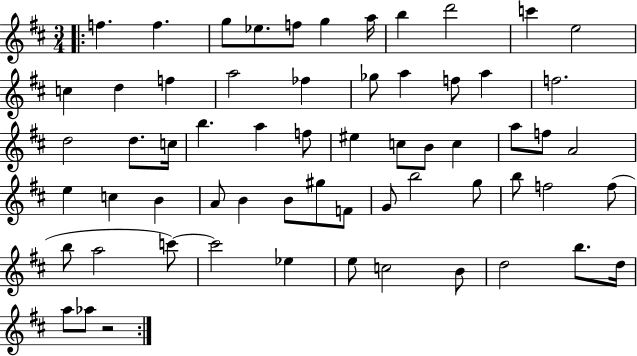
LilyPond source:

{
  \clef treble
  \numericTimeSignature
  \time 3/4
  \key d \major
  \repeat volta 2 { \bar ".|:" f''4. f''4. | g''8 ees''8. f''8 g''4 a''16 | b''4 d'''2 | c'''4 e''2 | \break c''4 d''4 f''4 | a''2 fes''4 | ges''8 a''4 f''8 a''4 | f''2. | \break d''2 d''8. c''16 | b''4. a''4 f''8 | eis''4 c''8 b'8 c''4 | a''8 f''8 a'2 | \break e''4 c''4 b'4 | a'8 b'4 b'8 gis''8 f'8 | g'8 b''2 g''8 | b''8 f''2 f''8( | \break b''8 a''2 c'''8~) | c'''2 ees''4 | e''8 c''2 b'8 | d''2 b''8. d''16 | \break a''8 aes''8 r2 | }
}